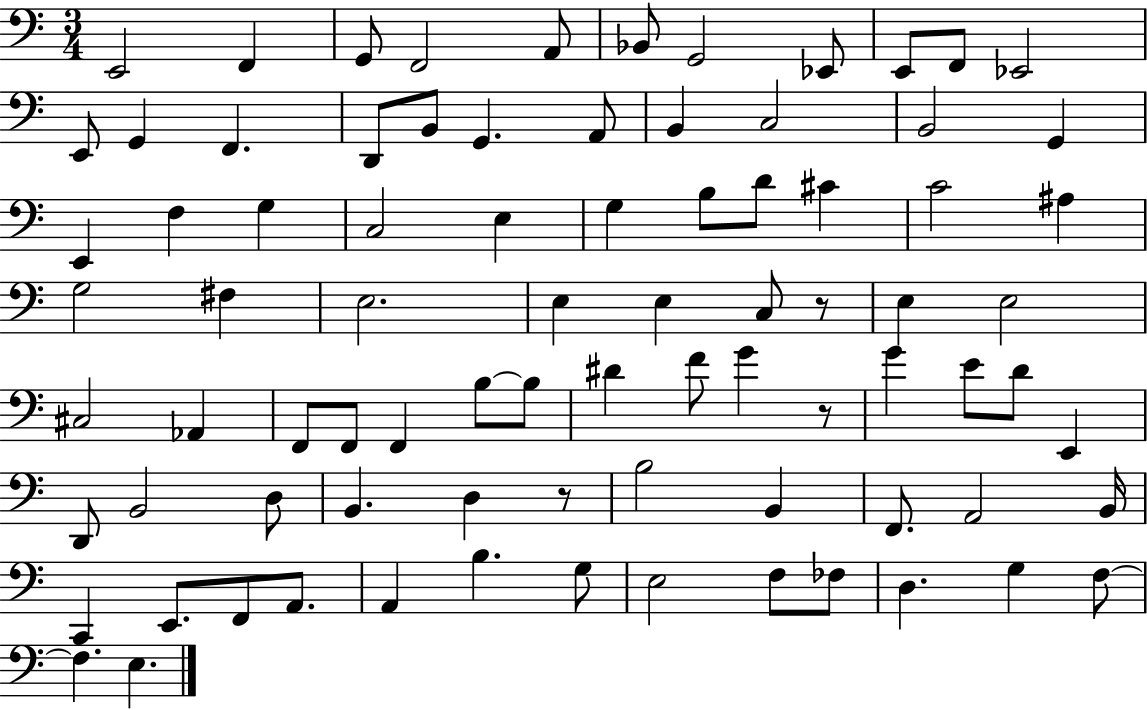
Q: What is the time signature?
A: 3/4